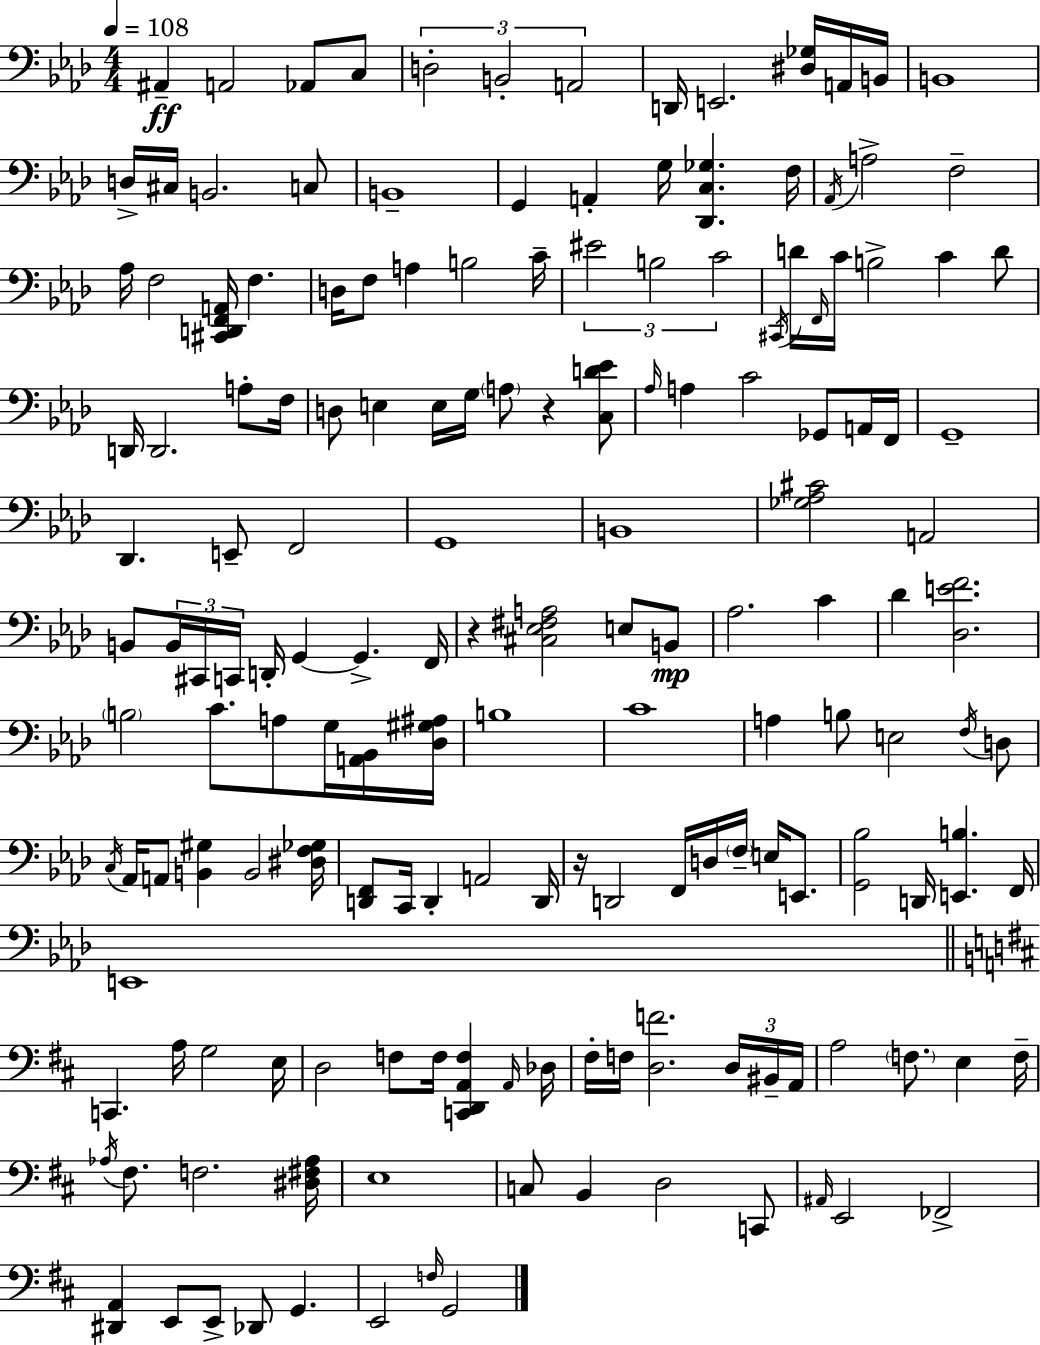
A#2/q A2/h Ab2/e C3/e 3(D3/h B2/h A2/h) D2/s E2/h. [D#3,Gb3]/s A2/s B2/s B2/w D3/s C#3/s B2/h. C3/e B2/w G2/q A2/q G3/s [Db2,C3,Gb3]/q. F3/s {Ab2/s} A3/h F3/h Ab3/s F3/h [C#2,D2,F2,A2]/s F3/q. D3/s F3/e A3/q B3/h C4/s 3(E#4/h B3/h C4/h) {C#2/s} D4/s {F2/s} C4/s B3/h C4/q D4/e D2/s D2/h. A3/e F3/s D3/e E3/q E3/s G3/s A3/e R/q [C3,D4,Eb4]/e {Ab3/s} A3/q C4/h Gb2/e A2/s F2/s G2/w Db2/q. E2/e F2/h G2/w B2/w [Gb3,Ab3,C#4]/h A2/h B2/e 3(B2/s C#2/s C2/s) D2/s G2/q G2/q. F2/s R/q [C#3,Eb3,F#3,A3]/h E3/e B2/e Ab3/h. C4/q Db4/q [Db3,E4,F4]/h. B3/h C4/e. A3/e G3/s [A2,Bb2]/s [Db3,G#3,A#3]/s B3/w C4/w A3/q B3/e E3/h {F3/s} D3/e {C3/s} Ab2/s A2/e [B2,G#3]/q B2/h [D#3,F3,Gb3]/s [D2,F2]/e C2/s D2/q A2/h D2/s R/s D2/h F2/s D3/s F3/s E3/s E2/e. [G2,Bb3]/h D2/s [E2,B3]/q. F2/s E2/w C2/q. A3/s G3/h E3/s D3/h F3/e F3/s [C2,D2,A2,F3]/q {A2/s} Db3/s F#3/s F3/s [D3,F4]/h. 3(D3/s B#2/s A2/s) A3/h F3/e. E3/q F3/s {Ab3/s} F#3/e. F3/h. [D#3,F#3,Ab3]/s E3/w C3/e B2/q D3/h C2/e {A#2/s} E2/h Fb2/h [D#2,A2]/q E2/e E2/e Db2/e G2/q. E2/h {F3/s} G2/h